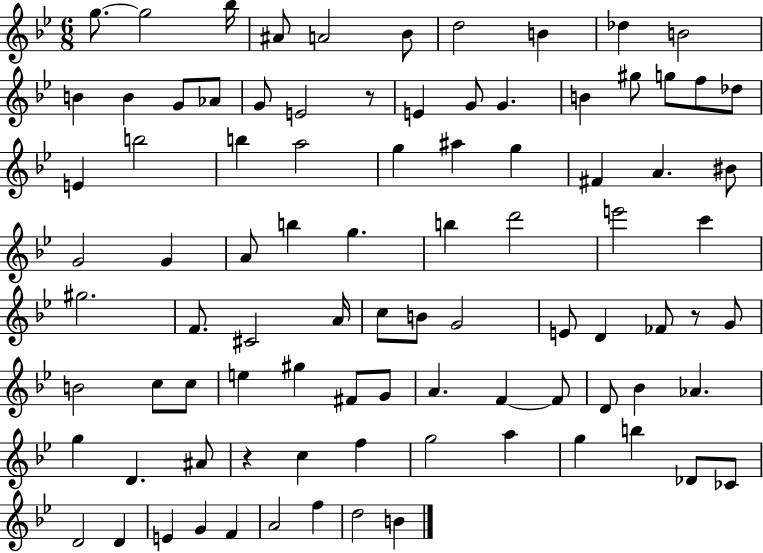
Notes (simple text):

G5/e. G5/h Bb5/s A#4/e A4/h Bb4/e D5/h B4/q Db5/q B4/h B4/q B4/q G4/e Ab4/e G4/e E4/h R/e E4/q G4/e G4/q. B4/q G#5/e G5/e F5/e Db5/e E4/q B5/h B5/q A5/h G5/q A#5/q G5/q F#4/q A4/q. B#4/e G4/h G4/q A4/e B5/q G5/q. B5/q D6/h E6/h C6/q G#5/h. F4/e. C#4/h A4/s C5/e B4/e G4/h E4/e D4/q Fb4/e R/e G4/e B4/h C5/e C5/e E5/q G#5/q F#4/e G4/e A4/q. F4/q F4/e D4/e Bb4/q Ab4/q. G5/q D4/q. A#4/e R/q C5/q F5/q G5/h A5/q G5/q B5/q Db4/e Cb4/e D4/h D4/q E4/q G4/q F4/q A4/h F5/q D5/h B4/q